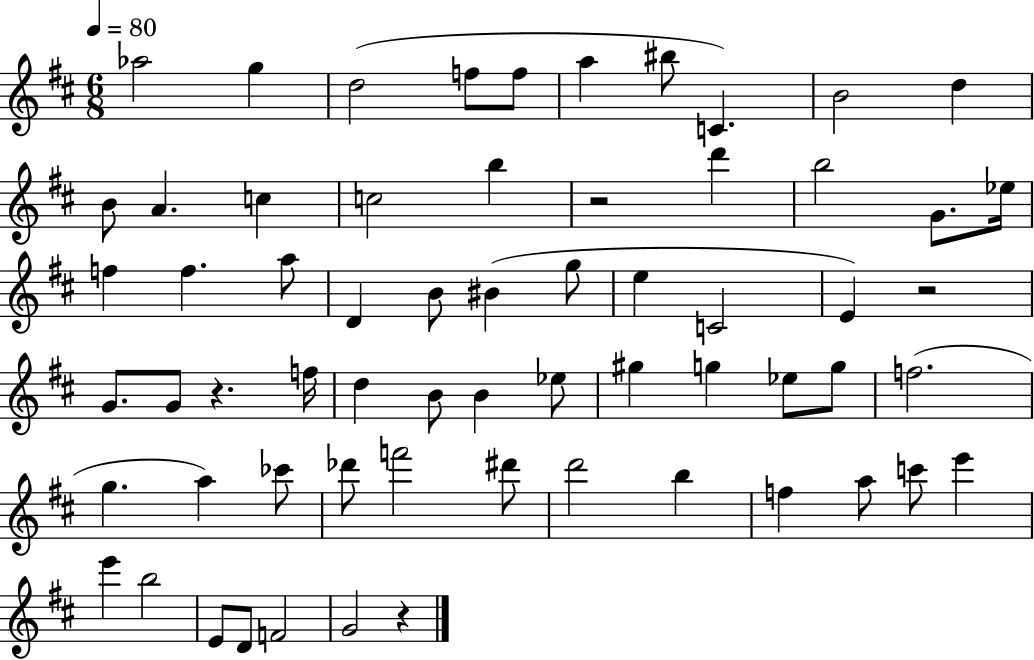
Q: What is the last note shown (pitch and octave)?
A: G4